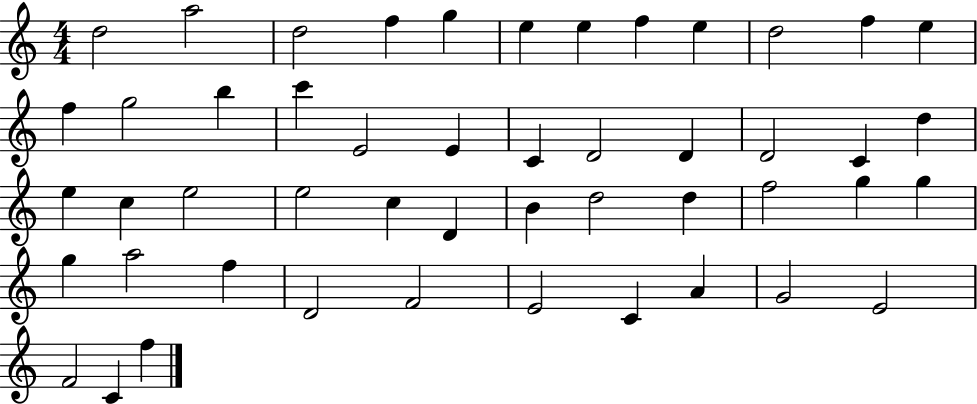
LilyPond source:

{
  \clef treble
  \numericTimeSignature
  \time 4/4
  \key c \major
  d''2 a''2 | d''2 f''4 g''4 | e''4 e''4 f''4 e''4 | d''2 f''4 e''4 | \break f''4 g''2 b''4 | c'''4 e'2 e'4 | c'4 d'2 d'4 | d'2 c'4 d''4 | \break e''4 c''4 e''2 | e''2 c''4 d'4 | b'4 d''2 d''4 | f''2 g''4 g''4 | \break g''4 a''2 f''4 | d'2 f'2 | e'2 c'4 a'4 | g'2 e'2 | \break f'2 c'4 f''4 | \bar "|."
}